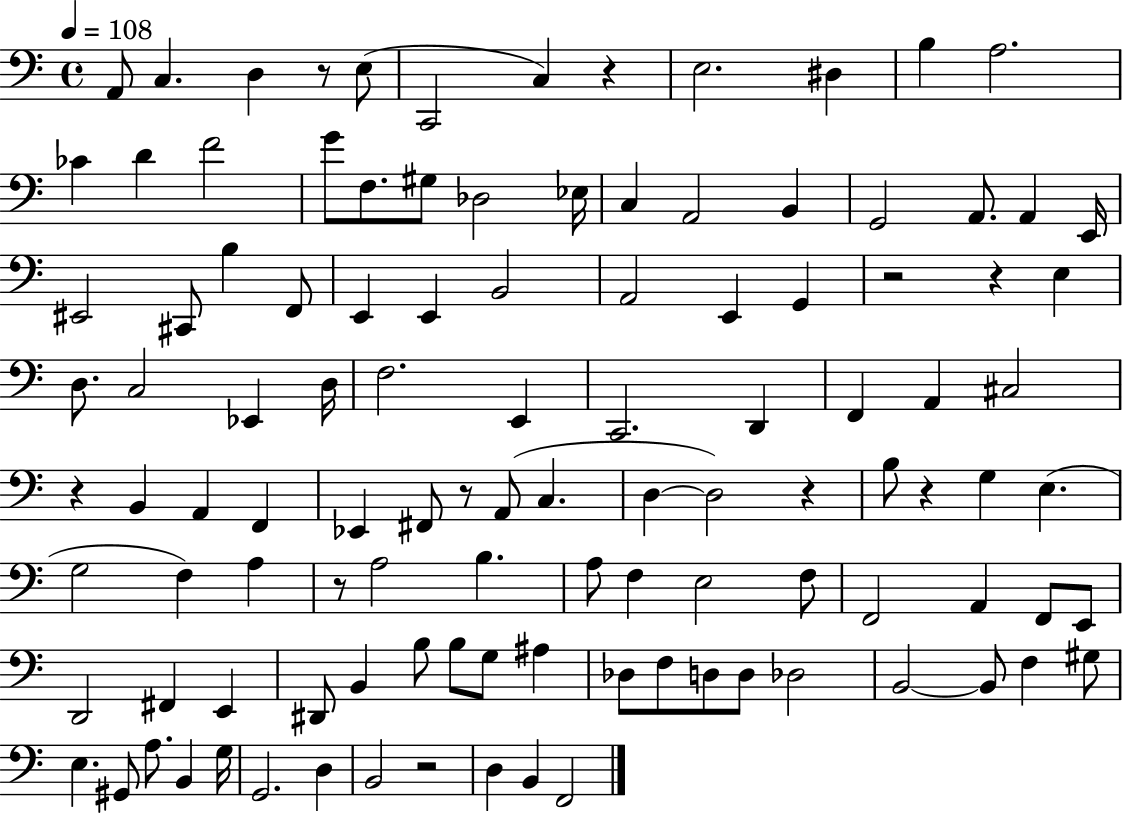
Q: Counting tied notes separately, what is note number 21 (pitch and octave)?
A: B2